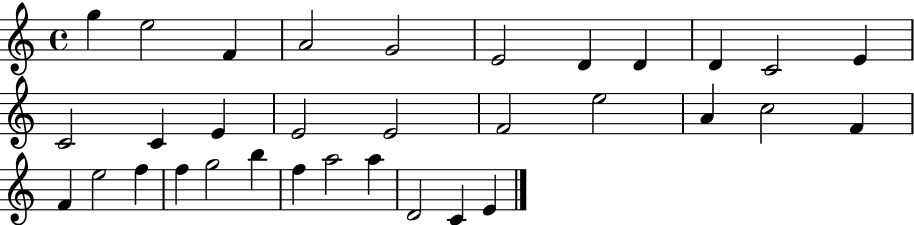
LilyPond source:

{
  \clef treble
  \time 4/4
  \defaultTimeSignature
  \key c \major
  g''4 e''2 f'4 | a'2 g'2 | e'2 d'4 d'4 | d'4 c'2 e'4 | \break c'2 c'4 e'4 | e'2 e'2 | f'2 e''2 | a'4 c''2 f'4 | \break f'4 e''2 f''4 | f''4 g''2 b''4 | f''4 a''2 a''4 | d'2 c'4 e'4 | \break \bar "|."
}